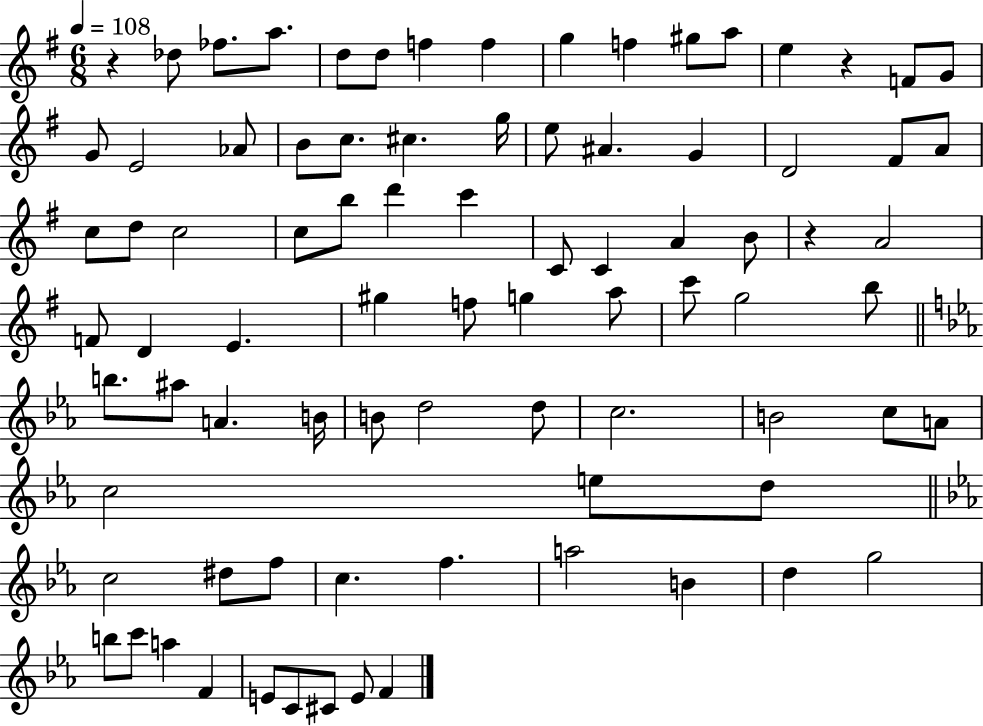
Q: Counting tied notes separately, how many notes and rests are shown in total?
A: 84